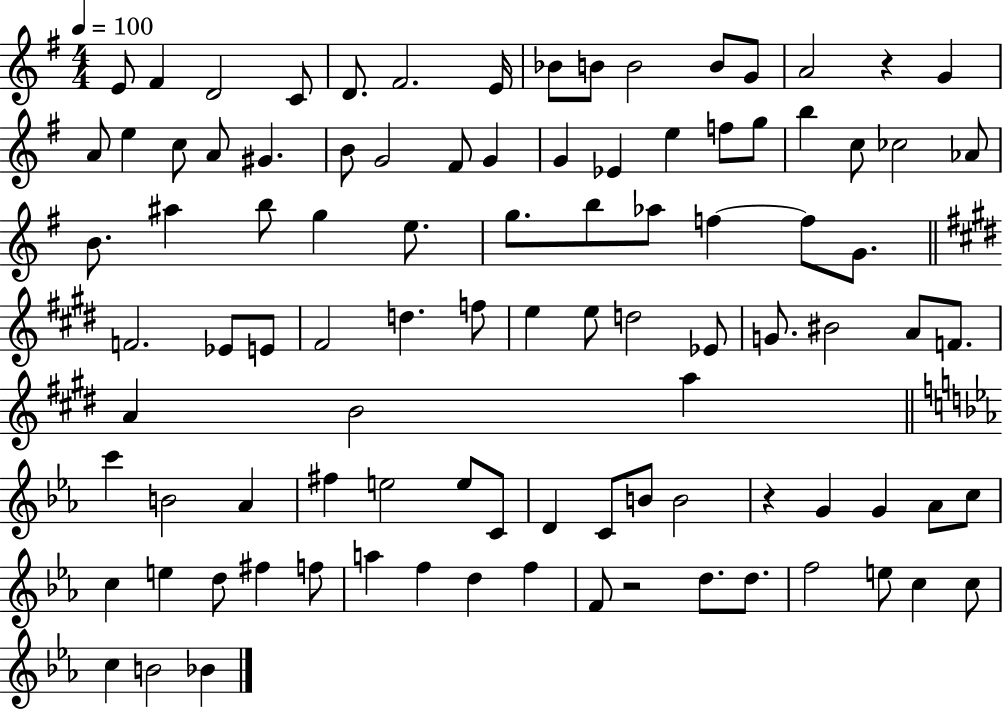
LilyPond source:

{
  \clef treble
  \numericTimeSignature
  \time 4/4
  \key g \major
  \tempo 4 = 100
  e'8 fis'4 d'2 c'8 | d'8. fis'2. e'16 | bes'8 b'8 b'2 b'8 g'8 | a'2 r4 g'4 | \break a'8 e''4 c''8 a'8 gis'4. | b'8 g'2 fis'8 g'4 | g'4 ees'4 e''4 f''8 g''8 | b''4 c''8 ces''2 aes'8 | \break b'8. ais''4 b''8 g''4 e''8. | g''8. b''8 aes''8 f''4~ f''8 g'8. | \bar "||" \break \key e \major f'2. ees'8 e'8 | fis'2 d''4. f''8 | e''4 e''8 d''2 ees'8 | g'8. bis'2 a'8 f'8. | \break a'4 b'2 a''4 | \bar "||" \break \key ees \major c'''4 b'2 aes'4 | fis''4 e''2 e''8 c'8 | d'4 c'8 b'8 b'2 | r4 g'4 g'4 aes'8 c''8 | \break c''4 e''4 d''8 fis''4 f''8 | a''4 f''4 d''4 f''4 | f'8 r2 d''8. d''8. | f''2 e''8 c''4 c''8 | \break c''4 b'2 bes'4 | \bar "|."
}